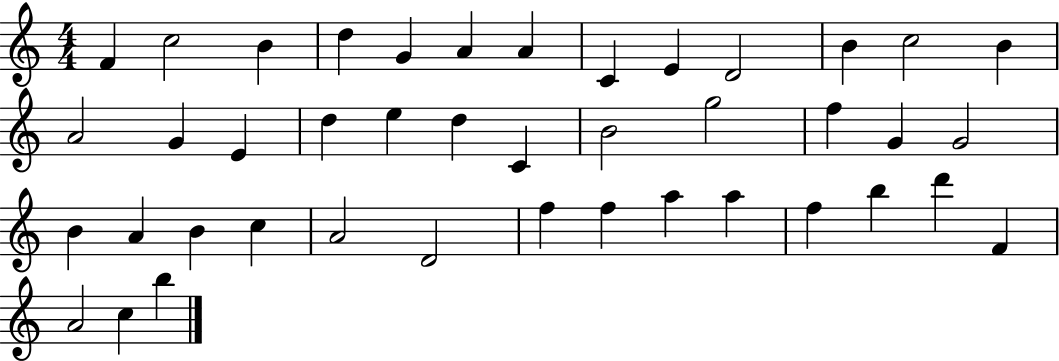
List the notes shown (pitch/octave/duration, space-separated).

F4/q C5/h B4/q D5/q G4/q A4/q A4/q C4/q E4/q D4/h B4/q C5/h B4/q A4/h G4/q E4/q D5/q E5/q D5/q C4/q B4/h G5/h F5/q G4/q G4/h B4/q A4/q B4/q C5/q A4/h D4/h F5/q F5/q A5/q A5/q F5/q B5/q D6/q F4/q A4/h C5/q B5/q